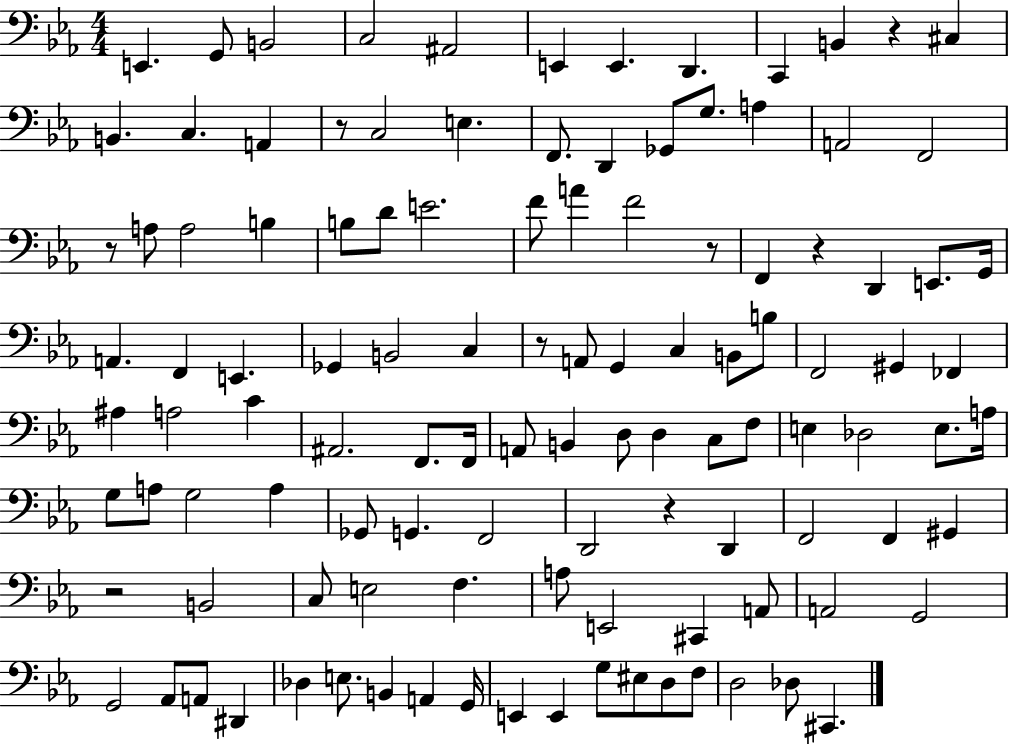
{
  \clef bass
  \numericTimeSignature
  \time 4/4
  \key ees \major
  e,4. g,8 b,2 | c2 ais,2 | e,4 e,4. d,4. | c,4 b,4 r4 cis4 | \break b,4. c4. a,4 | r8 c2 e4. | f,8. d,4 ges,8 g8. a4 | a,2 f,2 | \break r8 a8 a2 b4 | b8 d'8 e'2. | f'8 a'4 f'2 r8 | f,4 r4 d,4 e,8. g,16 | \break a,4. f,4 e,4. | ges,4 b,2 c4 | r8 a,8 g,4 c4 b,8 b8 | f,2 gis,4 fes,4 | \break ais4 a2 c'4 | ais,2. f,8. f,16 | a,8 b,4 d8 d4 c8 f8 | e4 des2 e8. a16 | \break g8 a8 g2 a4 | ges,8 g,4. f,2 | d,2 r4 d,4 | f,2 f,4 gis,4 | \break r2 b,2 | c8 e2 f4. | a8 e,2 cis,4 a,8 | a,2 g,2 | \break g,2 aes,8 a,8 dis,4 | des4 e8. b,4 a,4 g,16 | e,4 e,4 g8 eis8 d8 f8 | d2 des8 cis,4. | \break \bar "|."
}